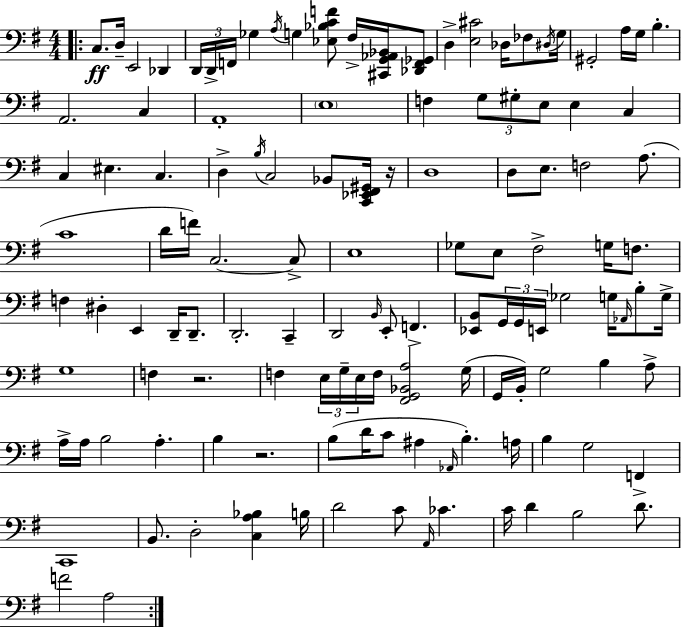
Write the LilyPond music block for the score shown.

{
  \clef bass
  \numericTimeSignature
  \time 4/4
  \key g \major
  \repeat volta 2 { \bar ".|:" c8.\ff d16-- e,2 des,4 | \tuplet 3/2 { d,16 d,16-> f,16 } ges4 \acciaccatura { a16 } g4 <ees bes c' f'>8 fis16-> <cis, g, aes, bes,>16 <des, f, ges,>8 | d4-> <e cis'>2 des16 fes8 \acciaccatura { dis16 } g16 | gis,2-. a16 g16 b4.-. | \break a,2. c4 | a,1-. | \parenthesize e1 | f4 \tuplet 3/2 { g8 gis8-. e8 } e4 c4 | \break c4 eis4. c4. | d4-> \acciaccatura { b16 } c2 bes,8 <c, ees, fis, gis,>16 r16 | d1 | d8 e8. f2 a8.( | \break c'1 | d'16 f'16) c2.~ c8-> | e1 | ges8 e8 fis2-> g16 f8. | \break f4 dis4-. e,4 d,16-- d,8.-- | d,2.-. c,4-- | d,2 \grace { b,16 } e,8-. f,4.-> | <ees, b,>8 \tuplet 3/2 { g,16 g,16 e,16 } ges2 g16 \grace { aes,16 } b8-. g16-> | \break g1 | f4 r2. | f4 \tuplet 3/2 { e16 g16-- e16 } f16 <fis, g, bes, a>2 g16( | g,16 b,16-.) g2 b4 a8-> | \break a16-> a16 b2 a4.-. | b4 r2. | b8( d'16 c'8 ais4 \grace { aes,16 } b4.-.) a16 | b4 g2 f,4-> | \break c,1 | b,8. d2-. <c a bes>4 b16 | d'2 c'8 \grace { a,16 } ces'4. | c'16 d'4 b2 d'8. | \break f'2 a2 | }
}